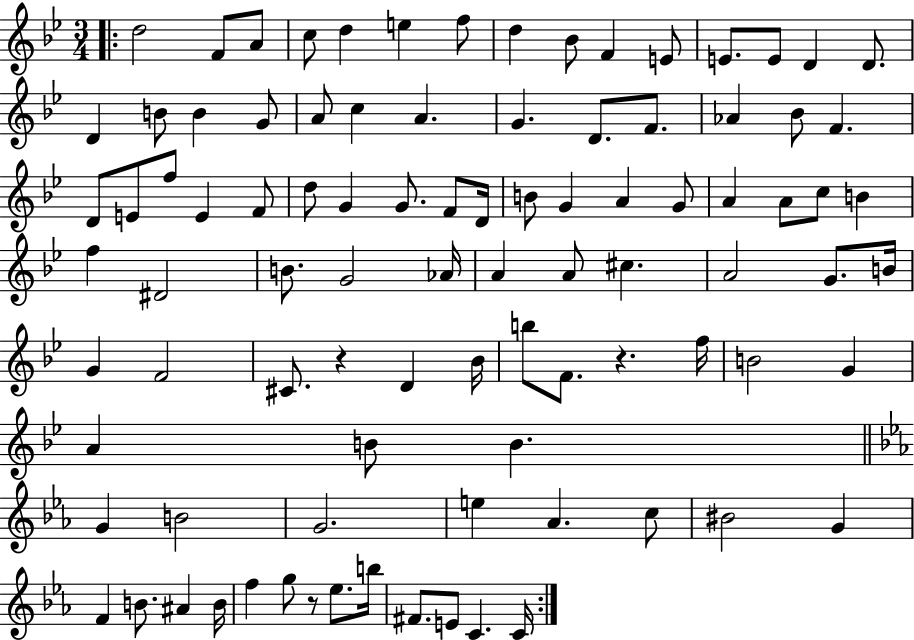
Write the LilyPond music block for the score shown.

{
  \clef treble
  \numericTimeSignature
  \time 3/4
  \key bes \major
  \repeat volta 2 { \bar ".|:" d''2 f'8 a'8 | c''8 d''4 e''4 f''8 | d''4 bes'8 f'4 e'8 | e'8. e'8 d'4 d'8. | \break d'4 b'8 b'4 g'8 | a'8 c''4 a'4. | g'4. d'8. f'8. | aes'4 bes'8 f'4. | \break d'8 e'8 f''8 e'4 f'8 | d''8 g'4 g'8. f'8 d'16 | b'8 g'4 a'4 g'8 | a'4 a'8 c''8 b'4 | \break f''4 dis'2 | b'8. g'2 aes'16 | a'4 a'8 cis''4. | a'2 g'8. b'16 | \break g'4 f'2 | cis'8. r4 d'4 bes'16 | b''8 f'8. r4. f''16 | b'2 g'4 | \break a'4 b'8 b'4. | \bar "||" \break \key c \minor g'4 b'2 | g'2. | e''4 aes'4. c''8 | bis'2 g'4 | \break f'4 b'8. ais'4 b'16 | f''4 g''8 r8 ees''8. b''16 | fis'8. e'8 c'4. c'16 | }
}